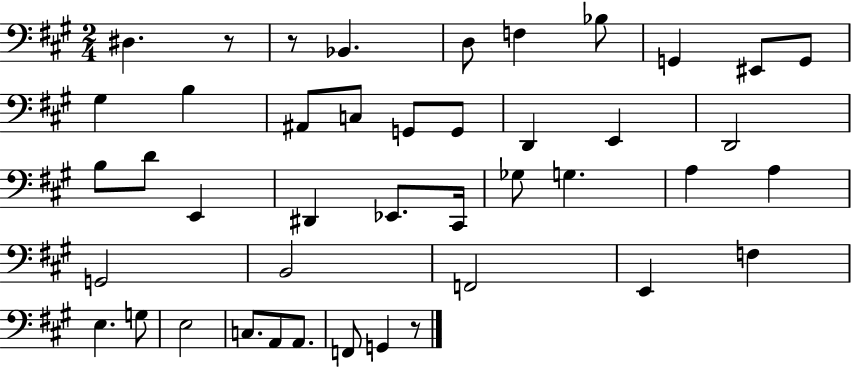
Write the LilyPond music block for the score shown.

{
  \clef bass
  \numericTimeSignature
  \time 2/4
  \key a \major
  dis4. r8 | r8 bes,4. | d8 f4 bes8 | g,4 eis,8 g,8 | \break gis4 b4 | ais,8 c8 g,8 g,8 | d,4 e,4 | d,2 | \break b8 d'8 e,4 | dis,4 ees,8. cis,16 | ges8 g4. | a4 a4 | \break g,2 | b,2 | f,2 | e,4 f4 | \break e4. g8 | e2 | c8. a,8 a,8. | f,8 g,4 r8 | \break \bar "|."
}